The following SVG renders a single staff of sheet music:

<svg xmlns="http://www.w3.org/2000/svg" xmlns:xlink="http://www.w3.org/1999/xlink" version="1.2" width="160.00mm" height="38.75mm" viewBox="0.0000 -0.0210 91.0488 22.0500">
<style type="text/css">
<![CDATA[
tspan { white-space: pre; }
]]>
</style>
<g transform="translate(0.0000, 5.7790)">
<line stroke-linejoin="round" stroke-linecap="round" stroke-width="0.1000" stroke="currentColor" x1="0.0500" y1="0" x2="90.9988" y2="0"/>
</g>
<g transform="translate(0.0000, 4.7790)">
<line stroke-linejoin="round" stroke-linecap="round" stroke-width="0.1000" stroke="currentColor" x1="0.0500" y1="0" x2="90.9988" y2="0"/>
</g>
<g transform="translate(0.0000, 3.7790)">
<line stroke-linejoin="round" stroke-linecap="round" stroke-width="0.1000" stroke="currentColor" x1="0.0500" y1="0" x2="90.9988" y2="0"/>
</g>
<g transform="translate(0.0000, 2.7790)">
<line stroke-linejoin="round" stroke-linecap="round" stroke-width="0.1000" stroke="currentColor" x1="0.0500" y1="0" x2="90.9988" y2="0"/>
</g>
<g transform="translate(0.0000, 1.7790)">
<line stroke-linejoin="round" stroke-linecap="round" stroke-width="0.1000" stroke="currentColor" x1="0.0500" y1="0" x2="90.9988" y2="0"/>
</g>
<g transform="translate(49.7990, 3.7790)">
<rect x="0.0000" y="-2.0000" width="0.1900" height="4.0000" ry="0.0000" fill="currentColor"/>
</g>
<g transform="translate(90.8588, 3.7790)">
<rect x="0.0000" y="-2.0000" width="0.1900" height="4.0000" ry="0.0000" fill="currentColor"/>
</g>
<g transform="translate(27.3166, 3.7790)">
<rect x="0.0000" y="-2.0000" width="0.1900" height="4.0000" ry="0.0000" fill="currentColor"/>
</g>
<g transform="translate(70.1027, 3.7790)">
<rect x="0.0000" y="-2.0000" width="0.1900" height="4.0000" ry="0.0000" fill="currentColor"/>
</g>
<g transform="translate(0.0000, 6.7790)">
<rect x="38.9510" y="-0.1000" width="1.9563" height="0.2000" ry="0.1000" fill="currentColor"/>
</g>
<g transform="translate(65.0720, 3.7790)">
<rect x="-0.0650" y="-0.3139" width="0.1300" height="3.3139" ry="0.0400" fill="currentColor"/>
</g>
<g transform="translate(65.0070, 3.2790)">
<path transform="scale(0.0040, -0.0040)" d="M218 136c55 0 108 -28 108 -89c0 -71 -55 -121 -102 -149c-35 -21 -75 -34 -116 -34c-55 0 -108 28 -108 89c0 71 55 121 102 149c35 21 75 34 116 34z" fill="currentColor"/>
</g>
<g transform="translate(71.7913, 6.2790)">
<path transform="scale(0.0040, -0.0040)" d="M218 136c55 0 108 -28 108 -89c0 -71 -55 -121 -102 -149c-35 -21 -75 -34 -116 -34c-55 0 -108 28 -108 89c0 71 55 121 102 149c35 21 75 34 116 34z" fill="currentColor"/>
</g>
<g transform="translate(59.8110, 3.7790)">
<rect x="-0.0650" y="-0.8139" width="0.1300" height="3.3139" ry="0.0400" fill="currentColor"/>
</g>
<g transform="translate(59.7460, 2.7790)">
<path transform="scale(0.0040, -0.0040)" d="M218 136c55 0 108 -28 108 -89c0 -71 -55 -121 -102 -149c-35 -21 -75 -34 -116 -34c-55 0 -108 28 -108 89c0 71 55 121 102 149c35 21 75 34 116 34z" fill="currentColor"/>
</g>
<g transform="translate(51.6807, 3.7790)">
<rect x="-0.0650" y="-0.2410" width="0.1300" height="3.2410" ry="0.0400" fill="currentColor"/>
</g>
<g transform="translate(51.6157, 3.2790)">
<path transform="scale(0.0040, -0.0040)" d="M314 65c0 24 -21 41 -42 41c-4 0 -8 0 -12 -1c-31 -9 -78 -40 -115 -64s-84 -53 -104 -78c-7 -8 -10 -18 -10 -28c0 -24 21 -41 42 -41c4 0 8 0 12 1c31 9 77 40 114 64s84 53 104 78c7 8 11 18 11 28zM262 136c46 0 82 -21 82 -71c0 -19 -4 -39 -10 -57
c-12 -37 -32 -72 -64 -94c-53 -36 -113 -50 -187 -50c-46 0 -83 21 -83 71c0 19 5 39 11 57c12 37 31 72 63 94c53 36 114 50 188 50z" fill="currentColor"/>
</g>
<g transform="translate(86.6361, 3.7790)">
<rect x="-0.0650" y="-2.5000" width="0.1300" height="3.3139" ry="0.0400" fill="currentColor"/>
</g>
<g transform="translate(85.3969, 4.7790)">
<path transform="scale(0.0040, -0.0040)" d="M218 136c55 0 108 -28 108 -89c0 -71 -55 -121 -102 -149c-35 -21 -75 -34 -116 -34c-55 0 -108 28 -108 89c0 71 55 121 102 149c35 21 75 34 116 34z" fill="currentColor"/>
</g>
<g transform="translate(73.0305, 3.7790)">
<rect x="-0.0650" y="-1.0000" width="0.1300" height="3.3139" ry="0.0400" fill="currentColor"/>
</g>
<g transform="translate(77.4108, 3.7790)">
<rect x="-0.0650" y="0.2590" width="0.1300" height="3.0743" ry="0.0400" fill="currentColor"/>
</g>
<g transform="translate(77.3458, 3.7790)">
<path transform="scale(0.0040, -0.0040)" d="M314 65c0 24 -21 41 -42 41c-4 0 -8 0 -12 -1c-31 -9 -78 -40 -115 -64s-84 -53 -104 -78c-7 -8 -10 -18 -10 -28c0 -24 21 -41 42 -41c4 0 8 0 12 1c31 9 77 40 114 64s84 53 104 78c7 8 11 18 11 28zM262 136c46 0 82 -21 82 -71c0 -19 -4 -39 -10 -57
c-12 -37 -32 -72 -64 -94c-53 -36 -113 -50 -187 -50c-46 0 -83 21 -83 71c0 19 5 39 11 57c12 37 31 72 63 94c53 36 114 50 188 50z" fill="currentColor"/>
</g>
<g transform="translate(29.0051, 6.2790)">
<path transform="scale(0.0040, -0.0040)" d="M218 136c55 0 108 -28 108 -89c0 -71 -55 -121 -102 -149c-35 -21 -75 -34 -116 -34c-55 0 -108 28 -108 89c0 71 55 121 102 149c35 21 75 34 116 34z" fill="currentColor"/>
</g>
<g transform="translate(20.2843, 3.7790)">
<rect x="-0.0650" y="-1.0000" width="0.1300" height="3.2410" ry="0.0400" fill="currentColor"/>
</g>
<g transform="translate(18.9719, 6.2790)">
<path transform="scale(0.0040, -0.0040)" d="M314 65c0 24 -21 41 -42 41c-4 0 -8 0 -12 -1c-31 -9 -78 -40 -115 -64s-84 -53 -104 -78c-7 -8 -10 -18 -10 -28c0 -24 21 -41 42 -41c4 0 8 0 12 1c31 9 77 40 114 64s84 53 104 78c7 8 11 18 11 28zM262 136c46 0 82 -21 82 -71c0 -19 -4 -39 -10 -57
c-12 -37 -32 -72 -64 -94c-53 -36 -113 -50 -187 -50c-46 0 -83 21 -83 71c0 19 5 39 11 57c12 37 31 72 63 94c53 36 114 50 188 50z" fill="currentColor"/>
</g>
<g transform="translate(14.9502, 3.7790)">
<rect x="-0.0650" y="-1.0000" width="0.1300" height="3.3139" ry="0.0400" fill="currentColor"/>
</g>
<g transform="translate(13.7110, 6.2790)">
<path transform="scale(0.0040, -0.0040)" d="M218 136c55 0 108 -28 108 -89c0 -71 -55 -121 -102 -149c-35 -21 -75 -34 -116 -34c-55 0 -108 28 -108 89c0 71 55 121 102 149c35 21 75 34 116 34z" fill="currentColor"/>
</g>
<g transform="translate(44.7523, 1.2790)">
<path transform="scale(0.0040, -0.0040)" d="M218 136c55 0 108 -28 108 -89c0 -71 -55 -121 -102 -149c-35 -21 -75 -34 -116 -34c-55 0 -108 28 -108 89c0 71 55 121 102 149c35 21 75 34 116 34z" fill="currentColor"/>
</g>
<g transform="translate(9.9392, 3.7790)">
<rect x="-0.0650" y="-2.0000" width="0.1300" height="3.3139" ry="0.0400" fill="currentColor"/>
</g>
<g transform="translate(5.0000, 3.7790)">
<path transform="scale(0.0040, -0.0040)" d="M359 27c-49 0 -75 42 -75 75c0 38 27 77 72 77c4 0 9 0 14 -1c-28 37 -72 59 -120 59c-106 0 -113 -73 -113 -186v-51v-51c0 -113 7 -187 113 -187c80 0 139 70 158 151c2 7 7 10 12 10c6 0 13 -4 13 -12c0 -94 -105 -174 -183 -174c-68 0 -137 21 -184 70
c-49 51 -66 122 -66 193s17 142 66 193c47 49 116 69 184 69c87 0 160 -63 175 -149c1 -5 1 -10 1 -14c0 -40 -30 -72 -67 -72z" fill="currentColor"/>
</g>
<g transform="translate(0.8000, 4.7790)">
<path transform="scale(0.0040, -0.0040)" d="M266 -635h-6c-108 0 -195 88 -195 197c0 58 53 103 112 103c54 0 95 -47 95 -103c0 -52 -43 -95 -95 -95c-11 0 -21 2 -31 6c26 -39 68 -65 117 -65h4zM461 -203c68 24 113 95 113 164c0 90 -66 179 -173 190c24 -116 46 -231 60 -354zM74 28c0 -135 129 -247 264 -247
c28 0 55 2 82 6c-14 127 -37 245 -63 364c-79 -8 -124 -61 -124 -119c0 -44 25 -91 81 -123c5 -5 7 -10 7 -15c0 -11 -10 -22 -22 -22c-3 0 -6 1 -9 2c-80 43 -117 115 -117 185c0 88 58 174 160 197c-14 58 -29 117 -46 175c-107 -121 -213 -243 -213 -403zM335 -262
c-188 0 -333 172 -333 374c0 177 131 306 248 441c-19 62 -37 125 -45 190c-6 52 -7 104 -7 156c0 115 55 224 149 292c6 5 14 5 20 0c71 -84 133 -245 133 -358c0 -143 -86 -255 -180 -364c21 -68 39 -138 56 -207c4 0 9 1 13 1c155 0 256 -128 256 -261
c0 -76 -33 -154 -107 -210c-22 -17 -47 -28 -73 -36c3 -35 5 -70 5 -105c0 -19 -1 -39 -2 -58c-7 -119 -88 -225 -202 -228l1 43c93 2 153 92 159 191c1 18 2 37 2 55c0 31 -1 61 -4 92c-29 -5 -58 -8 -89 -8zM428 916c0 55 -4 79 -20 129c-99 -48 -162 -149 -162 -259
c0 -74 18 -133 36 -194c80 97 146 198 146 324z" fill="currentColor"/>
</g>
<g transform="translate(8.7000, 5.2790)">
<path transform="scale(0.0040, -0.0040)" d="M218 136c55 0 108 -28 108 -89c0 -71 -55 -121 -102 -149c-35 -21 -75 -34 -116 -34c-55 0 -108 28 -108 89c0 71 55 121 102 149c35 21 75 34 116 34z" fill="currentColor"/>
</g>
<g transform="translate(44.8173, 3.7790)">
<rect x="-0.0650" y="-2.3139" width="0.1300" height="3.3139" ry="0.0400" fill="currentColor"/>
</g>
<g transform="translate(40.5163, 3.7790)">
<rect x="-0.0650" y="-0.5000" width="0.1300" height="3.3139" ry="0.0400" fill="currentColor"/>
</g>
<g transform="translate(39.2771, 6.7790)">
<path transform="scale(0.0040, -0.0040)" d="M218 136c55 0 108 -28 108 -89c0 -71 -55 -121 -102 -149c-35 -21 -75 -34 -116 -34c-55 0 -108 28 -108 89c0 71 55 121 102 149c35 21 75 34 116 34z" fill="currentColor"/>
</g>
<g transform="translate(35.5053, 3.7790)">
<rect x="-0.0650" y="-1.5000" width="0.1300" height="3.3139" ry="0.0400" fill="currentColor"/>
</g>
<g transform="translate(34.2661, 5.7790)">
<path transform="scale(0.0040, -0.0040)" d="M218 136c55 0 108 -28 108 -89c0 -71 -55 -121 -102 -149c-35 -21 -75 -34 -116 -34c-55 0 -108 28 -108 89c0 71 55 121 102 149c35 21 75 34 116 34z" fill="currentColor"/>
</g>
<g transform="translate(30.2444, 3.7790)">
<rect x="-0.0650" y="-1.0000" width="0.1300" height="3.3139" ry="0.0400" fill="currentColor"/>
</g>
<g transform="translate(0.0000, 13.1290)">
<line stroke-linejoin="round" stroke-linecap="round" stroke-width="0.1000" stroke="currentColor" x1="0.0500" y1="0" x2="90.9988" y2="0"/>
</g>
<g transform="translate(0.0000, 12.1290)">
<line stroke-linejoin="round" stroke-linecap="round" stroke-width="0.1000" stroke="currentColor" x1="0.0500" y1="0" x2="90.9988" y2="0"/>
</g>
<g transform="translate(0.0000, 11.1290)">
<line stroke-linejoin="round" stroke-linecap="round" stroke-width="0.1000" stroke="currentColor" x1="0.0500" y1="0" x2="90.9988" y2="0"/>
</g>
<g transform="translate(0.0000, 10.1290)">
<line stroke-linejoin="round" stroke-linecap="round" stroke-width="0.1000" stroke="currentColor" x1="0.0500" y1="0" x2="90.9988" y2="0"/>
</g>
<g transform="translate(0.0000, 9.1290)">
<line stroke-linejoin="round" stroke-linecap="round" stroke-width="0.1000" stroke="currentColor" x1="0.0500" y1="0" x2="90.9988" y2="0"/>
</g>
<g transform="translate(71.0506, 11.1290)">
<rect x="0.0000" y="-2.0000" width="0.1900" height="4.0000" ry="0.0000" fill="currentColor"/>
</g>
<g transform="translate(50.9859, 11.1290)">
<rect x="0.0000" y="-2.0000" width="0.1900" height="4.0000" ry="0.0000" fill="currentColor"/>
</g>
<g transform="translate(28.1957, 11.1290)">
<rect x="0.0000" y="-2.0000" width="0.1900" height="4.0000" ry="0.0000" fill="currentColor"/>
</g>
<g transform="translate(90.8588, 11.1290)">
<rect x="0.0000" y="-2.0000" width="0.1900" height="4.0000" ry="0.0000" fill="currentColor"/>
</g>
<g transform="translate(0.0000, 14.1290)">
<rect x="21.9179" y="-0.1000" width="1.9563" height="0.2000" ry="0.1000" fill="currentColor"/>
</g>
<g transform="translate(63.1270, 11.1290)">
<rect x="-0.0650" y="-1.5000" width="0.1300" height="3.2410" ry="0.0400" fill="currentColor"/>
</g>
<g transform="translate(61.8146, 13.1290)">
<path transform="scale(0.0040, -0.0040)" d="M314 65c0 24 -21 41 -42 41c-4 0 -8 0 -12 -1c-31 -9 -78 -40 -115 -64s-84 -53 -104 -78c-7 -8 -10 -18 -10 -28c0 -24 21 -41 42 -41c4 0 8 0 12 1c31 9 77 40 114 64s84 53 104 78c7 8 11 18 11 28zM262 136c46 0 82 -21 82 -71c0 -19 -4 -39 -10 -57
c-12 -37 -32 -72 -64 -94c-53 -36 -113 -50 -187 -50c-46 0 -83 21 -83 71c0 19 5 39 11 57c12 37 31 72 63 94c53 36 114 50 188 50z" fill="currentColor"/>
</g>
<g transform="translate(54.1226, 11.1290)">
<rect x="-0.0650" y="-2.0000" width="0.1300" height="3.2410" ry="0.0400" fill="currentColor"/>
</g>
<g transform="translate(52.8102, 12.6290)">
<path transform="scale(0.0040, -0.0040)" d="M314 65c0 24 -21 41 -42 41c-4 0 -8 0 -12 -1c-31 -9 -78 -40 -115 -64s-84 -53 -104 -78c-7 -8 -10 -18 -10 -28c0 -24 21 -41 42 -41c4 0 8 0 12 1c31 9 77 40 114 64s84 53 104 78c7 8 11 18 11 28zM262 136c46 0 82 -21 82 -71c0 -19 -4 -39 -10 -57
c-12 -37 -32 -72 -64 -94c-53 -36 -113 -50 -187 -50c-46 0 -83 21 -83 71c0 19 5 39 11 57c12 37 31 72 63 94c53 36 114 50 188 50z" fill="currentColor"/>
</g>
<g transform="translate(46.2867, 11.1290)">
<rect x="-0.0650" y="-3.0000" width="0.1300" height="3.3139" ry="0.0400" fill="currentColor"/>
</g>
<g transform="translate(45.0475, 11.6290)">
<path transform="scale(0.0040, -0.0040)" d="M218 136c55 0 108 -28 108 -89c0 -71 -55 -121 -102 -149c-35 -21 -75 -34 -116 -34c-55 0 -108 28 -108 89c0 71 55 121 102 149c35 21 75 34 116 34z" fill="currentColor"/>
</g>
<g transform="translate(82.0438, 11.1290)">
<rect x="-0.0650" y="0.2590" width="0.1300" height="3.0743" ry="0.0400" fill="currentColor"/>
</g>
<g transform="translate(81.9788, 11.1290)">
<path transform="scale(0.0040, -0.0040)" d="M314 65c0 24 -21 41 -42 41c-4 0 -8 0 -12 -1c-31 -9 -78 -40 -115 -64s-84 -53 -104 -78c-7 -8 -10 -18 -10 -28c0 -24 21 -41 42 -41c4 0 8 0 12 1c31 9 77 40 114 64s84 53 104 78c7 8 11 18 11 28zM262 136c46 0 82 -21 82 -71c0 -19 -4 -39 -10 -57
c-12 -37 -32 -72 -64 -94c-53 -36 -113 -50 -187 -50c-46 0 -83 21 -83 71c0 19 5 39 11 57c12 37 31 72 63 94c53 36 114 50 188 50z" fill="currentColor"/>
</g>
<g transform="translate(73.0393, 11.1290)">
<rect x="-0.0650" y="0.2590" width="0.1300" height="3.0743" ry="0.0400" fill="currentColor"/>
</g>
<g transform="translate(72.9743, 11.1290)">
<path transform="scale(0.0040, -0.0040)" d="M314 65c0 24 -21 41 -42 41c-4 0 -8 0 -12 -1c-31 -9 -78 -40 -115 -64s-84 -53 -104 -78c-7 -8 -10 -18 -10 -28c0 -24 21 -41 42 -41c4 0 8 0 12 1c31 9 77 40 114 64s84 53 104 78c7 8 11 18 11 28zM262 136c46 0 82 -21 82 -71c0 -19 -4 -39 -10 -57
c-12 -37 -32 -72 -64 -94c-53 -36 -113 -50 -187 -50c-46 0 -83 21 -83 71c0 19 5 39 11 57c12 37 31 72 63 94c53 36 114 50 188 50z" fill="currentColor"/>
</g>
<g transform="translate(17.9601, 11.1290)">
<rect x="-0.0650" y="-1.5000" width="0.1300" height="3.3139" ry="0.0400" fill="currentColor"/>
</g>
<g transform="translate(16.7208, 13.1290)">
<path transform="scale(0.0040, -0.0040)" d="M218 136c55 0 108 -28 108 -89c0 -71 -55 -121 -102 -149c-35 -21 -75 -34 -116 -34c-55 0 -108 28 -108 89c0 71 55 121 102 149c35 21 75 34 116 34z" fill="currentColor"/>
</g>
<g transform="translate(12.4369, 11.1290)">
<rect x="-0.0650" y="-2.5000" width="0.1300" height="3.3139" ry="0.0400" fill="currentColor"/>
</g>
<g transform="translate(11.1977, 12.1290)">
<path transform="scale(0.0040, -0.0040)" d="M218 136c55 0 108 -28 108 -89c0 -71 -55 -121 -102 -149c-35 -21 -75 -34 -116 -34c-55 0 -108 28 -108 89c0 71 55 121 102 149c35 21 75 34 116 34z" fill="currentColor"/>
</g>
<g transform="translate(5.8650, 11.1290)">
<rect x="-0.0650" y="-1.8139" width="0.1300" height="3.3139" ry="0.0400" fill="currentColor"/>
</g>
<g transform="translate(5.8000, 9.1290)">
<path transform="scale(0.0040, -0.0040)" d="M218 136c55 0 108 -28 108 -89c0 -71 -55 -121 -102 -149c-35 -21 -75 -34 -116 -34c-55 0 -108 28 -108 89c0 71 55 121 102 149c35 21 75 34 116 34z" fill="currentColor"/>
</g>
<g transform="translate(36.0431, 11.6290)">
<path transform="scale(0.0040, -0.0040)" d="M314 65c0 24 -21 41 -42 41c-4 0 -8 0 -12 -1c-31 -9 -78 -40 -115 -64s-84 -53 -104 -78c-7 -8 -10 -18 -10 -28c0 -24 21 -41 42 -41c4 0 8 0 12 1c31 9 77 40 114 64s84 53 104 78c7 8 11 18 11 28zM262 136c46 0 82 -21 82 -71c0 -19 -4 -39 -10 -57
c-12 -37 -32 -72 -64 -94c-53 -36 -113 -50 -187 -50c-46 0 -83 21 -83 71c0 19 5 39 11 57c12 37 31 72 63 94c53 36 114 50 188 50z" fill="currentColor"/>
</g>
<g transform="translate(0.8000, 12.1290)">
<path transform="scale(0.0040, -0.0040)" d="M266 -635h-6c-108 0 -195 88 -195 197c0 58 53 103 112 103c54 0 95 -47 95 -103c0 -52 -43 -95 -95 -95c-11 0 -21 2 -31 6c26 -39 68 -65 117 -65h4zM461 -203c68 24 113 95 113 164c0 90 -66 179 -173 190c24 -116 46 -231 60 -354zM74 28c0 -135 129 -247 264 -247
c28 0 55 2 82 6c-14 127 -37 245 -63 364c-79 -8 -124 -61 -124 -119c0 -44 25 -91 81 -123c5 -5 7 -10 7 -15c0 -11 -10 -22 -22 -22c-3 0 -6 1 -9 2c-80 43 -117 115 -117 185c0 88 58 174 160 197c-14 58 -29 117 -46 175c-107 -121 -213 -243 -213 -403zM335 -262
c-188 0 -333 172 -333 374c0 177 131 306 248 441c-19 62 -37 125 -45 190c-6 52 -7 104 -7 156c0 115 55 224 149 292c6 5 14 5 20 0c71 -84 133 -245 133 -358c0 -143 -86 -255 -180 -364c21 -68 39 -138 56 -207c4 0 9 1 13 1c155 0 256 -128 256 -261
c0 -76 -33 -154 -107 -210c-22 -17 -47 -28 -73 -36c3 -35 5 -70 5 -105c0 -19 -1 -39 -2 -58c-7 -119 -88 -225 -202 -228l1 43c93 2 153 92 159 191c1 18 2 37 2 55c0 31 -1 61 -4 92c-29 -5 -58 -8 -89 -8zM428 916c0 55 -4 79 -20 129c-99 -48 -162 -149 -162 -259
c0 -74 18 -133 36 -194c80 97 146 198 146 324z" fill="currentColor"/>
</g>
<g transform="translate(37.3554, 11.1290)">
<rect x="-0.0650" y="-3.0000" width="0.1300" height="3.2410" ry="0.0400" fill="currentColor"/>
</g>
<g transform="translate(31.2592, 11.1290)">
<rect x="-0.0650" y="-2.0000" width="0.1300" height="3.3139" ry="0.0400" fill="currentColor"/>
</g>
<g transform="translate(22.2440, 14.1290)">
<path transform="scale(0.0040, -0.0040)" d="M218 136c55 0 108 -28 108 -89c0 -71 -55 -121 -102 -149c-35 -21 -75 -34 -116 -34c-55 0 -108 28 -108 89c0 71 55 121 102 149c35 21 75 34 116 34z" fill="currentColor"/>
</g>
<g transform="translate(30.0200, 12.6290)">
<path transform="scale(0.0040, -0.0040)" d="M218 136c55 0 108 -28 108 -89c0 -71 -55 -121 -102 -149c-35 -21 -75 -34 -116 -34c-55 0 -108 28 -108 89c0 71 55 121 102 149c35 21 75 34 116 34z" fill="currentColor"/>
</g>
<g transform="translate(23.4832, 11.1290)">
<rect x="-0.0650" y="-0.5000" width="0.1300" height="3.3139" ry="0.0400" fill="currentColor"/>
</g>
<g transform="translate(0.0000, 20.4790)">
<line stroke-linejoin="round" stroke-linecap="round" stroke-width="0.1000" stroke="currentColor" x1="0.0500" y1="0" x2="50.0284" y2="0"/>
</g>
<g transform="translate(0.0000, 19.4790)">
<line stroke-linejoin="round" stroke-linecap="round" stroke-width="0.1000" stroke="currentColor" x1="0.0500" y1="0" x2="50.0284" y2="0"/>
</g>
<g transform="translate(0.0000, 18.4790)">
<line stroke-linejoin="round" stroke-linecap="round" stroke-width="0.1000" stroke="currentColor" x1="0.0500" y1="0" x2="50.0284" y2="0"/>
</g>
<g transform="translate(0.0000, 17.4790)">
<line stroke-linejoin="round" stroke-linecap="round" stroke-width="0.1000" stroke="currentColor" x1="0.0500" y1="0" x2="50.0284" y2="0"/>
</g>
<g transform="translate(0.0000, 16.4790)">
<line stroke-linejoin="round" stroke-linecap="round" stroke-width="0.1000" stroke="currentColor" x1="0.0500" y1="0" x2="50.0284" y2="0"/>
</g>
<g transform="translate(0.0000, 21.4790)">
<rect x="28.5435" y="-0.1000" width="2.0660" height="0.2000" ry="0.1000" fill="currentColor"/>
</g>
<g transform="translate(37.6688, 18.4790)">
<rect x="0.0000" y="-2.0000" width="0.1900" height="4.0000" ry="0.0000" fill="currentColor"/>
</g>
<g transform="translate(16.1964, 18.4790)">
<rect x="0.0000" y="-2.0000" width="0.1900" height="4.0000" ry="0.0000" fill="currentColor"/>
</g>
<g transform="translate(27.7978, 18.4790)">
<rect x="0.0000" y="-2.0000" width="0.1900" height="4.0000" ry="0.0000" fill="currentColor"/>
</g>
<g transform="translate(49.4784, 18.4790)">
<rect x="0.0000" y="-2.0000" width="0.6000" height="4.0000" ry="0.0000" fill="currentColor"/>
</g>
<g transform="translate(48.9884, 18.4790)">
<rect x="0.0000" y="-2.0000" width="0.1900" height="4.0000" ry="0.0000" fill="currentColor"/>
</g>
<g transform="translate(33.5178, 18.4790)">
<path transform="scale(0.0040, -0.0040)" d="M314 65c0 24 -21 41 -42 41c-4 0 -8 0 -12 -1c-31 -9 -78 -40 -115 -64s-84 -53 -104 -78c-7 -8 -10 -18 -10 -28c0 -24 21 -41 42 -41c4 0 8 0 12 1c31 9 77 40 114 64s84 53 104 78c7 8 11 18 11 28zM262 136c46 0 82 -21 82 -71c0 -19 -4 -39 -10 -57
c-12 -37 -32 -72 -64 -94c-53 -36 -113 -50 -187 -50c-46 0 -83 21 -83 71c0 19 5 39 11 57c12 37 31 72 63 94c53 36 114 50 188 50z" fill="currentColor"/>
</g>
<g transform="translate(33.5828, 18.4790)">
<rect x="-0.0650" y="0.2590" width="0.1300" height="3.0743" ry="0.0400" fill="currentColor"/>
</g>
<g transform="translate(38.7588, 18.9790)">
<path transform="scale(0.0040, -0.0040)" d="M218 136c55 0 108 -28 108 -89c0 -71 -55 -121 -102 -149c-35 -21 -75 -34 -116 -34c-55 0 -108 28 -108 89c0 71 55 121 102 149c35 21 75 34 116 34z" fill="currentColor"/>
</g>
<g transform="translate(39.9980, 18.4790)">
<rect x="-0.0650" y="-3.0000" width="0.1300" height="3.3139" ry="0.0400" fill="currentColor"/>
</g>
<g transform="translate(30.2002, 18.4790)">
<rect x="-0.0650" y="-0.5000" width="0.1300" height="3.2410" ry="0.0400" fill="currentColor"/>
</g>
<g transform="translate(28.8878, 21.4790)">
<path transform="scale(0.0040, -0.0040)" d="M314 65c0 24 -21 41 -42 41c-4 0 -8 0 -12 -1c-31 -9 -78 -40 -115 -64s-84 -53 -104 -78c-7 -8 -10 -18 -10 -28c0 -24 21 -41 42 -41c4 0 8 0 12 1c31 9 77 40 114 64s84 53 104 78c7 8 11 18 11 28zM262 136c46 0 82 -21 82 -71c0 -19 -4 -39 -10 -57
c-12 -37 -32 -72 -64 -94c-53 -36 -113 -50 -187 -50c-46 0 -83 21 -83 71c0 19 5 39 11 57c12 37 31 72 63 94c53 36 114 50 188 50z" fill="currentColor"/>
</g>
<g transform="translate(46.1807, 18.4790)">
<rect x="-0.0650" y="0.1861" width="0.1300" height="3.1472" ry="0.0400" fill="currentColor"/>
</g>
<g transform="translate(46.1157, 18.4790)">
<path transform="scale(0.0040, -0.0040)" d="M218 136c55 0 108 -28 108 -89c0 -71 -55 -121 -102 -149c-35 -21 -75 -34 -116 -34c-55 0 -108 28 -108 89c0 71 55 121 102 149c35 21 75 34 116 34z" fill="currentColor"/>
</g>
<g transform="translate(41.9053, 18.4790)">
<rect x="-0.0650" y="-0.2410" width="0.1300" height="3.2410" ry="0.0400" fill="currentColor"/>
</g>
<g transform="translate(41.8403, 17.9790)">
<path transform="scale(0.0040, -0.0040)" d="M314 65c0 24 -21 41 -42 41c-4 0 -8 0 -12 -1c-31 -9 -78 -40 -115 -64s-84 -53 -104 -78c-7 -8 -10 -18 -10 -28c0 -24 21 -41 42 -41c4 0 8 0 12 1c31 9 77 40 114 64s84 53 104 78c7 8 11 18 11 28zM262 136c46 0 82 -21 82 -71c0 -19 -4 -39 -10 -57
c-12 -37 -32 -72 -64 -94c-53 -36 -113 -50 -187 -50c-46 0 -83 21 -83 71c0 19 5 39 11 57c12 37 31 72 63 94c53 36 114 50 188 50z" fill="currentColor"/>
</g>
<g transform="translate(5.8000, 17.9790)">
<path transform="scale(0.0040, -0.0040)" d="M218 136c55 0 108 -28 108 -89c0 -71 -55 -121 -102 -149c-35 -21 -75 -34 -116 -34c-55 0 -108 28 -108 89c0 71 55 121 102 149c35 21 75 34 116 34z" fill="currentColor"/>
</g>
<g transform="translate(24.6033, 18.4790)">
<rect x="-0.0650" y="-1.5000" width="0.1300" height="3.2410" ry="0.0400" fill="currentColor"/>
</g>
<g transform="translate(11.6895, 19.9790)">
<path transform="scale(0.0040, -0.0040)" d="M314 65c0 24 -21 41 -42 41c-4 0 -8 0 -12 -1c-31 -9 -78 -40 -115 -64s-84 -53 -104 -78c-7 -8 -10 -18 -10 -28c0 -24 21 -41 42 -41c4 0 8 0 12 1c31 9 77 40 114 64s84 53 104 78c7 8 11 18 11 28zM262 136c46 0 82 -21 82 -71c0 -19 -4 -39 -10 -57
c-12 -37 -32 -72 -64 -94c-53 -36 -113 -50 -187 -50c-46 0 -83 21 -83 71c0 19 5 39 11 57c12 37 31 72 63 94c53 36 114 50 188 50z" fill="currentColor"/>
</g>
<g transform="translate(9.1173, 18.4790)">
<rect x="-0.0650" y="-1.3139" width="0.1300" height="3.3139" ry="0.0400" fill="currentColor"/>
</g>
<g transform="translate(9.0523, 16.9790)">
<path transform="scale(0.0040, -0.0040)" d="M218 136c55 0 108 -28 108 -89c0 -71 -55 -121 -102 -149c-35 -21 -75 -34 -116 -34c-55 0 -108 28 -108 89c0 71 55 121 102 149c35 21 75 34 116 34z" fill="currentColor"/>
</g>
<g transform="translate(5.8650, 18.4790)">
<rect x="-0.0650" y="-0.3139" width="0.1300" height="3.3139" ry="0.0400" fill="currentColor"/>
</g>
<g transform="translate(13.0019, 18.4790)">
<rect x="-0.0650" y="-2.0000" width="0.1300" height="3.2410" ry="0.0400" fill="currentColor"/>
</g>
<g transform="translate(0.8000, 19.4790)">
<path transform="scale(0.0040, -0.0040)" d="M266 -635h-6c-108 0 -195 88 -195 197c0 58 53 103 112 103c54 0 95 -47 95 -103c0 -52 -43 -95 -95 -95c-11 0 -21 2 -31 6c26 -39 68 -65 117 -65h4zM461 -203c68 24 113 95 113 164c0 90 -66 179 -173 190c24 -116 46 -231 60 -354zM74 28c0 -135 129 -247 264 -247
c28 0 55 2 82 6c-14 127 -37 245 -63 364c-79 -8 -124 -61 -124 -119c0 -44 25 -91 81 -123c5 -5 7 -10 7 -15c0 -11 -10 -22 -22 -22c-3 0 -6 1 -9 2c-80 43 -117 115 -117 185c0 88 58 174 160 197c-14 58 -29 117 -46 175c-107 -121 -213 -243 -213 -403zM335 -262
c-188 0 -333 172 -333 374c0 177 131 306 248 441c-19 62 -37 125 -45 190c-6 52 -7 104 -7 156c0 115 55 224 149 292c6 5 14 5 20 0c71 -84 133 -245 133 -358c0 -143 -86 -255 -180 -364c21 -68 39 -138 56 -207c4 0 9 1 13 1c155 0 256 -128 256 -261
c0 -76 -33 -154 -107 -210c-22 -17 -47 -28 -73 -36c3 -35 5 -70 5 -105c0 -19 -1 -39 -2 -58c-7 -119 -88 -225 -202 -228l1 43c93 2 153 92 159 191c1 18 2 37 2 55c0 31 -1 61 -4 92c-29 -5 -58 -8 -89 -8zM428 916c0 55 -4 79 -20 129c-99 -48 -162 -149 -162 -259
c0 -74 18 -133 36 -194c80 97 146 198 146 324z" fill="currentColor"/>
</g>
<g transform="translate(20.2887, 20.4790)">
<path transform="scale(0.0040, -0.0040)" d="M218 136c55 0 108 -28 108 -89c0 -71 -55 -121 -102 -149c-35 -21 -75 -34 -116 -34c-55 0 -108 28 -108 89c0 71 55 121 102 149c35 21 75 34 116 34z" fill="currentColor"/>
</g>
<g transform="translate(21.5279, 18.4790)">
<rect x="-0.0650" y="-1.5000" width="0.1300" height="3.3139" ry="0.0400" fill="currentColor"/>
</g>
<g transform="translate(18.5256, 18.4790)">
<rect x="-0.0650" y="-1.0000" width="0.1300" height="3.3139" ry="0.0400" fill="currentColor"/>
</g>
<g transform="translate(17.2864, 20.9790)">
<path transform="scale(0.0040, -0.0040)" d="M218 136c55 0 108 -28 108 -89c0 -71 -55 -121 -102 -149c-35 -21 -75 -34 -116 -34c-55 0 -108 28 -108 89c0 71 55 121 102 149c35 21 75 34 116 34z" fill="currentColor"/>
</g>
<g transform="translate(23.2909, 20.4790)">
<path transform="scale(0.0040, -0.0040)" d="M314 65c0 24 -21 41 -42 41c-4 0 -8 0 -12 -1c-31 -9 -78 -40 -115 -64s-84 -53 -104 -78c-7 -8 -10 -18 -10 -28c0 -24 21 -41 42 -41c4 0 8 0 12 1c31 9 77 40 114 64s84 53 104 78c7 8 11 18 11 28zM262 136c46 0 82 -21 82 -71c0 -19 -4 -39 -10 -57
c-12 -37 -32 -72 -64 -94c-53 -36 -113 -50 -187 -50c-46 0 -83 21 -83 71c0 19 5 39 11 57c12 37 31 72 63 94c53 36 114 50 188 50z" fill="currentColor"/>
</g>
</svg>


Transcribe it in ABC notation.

X:1
T:
M:C
L:1/8
K:C
F2 D2 D4 | D2 E2 C2 g2 | c4 d2 c2 | D2 B4 G2 |
f2 G2 E2 C2 | F2 A4 A2 | F4 E4 | B4 B4 |
c2 e2 F4 | D2 E2 E4 | C4 B4 | A2 c4 B2 |]